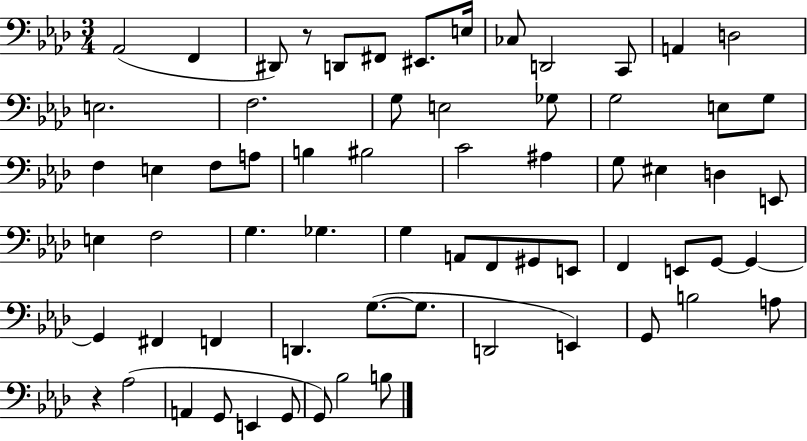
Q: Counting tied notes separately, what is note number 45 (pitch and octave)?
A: G2